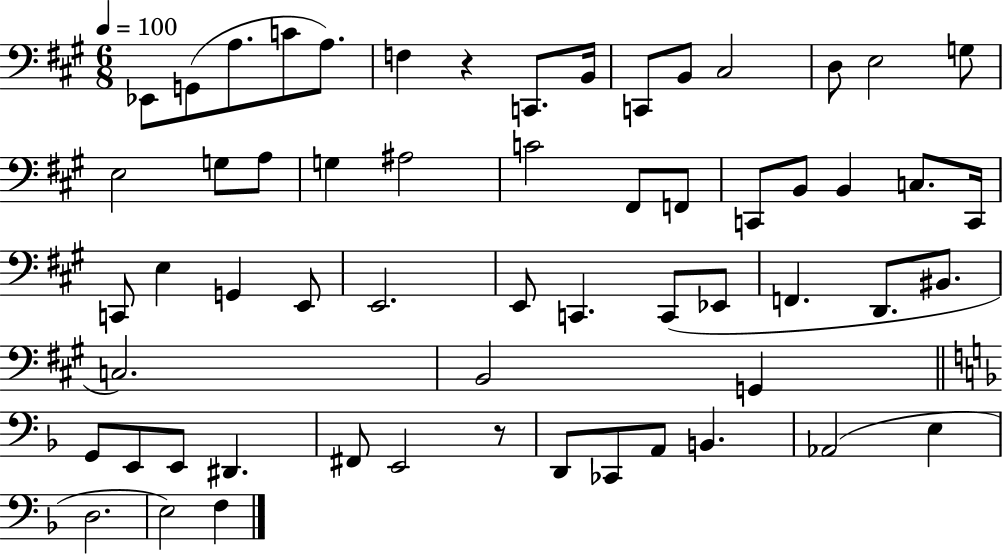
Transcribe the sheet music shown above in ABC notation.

X:1
T:
M:6/8
L:1/8
Q:1/4=100
K:A clef=bass
_E,, (=G,, A,3/2 =C A,3/2) | =F,2 z2 =C,,3/2 B,,/2 | =C,, B,, ^C,4 | D, E,4 =G, |
E,4 =G, A, | =G,2 ^A,4 | =C4 F,, =F,, | =C,, B,, B,,2 =C,3/2 =C,,/2 |
=C,, E,2 =G,,2 E,, | E,,6 | E,, =C,,3 (=C,, _E,, | =F,,3 D,,3/2 ^B,,3/2 |
=C,6) | B,,4 =G,,2 ||
K:F clef=bass
G,, E,, E,, ^D,,3 | ^F,, E,,4 z | D,, _C,, A,, =B,,3 | (_A,,4 E,2 |
D,6 | E,4) F,2 |]